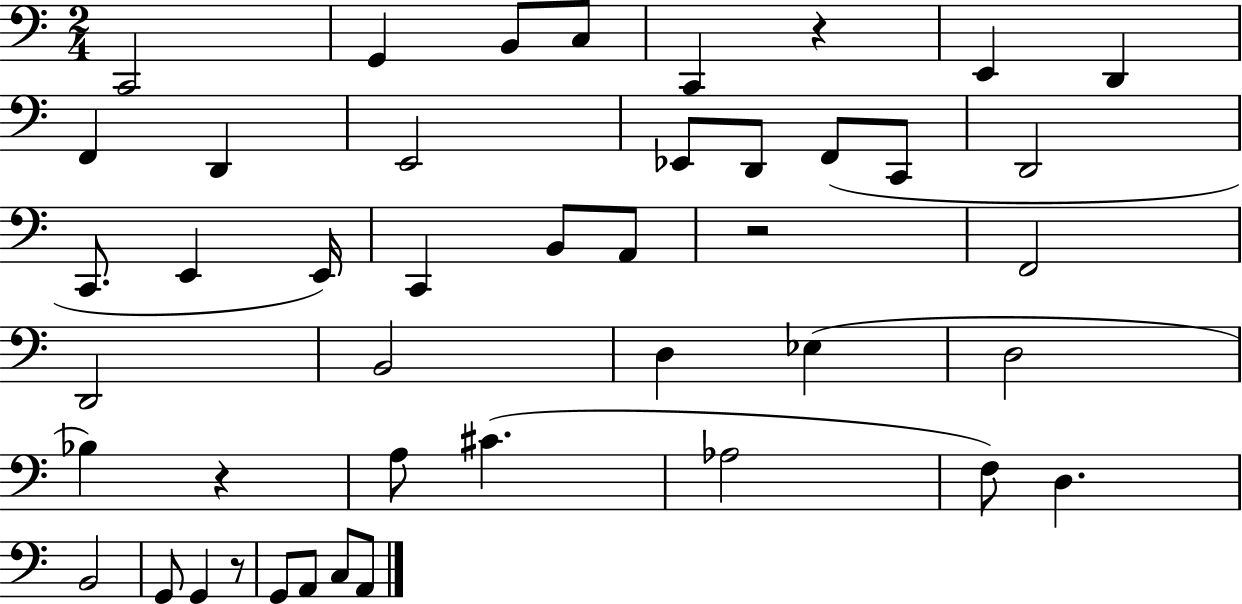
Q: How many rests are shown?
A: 4